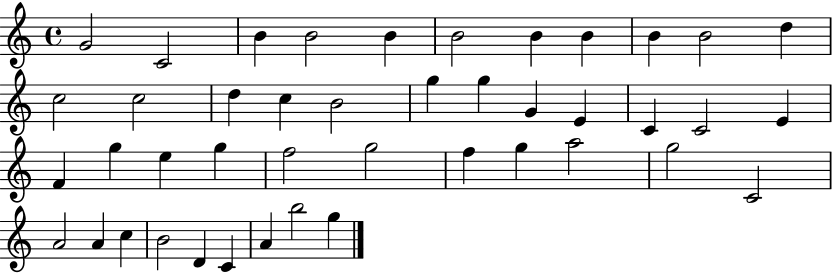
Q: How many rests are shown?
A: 0